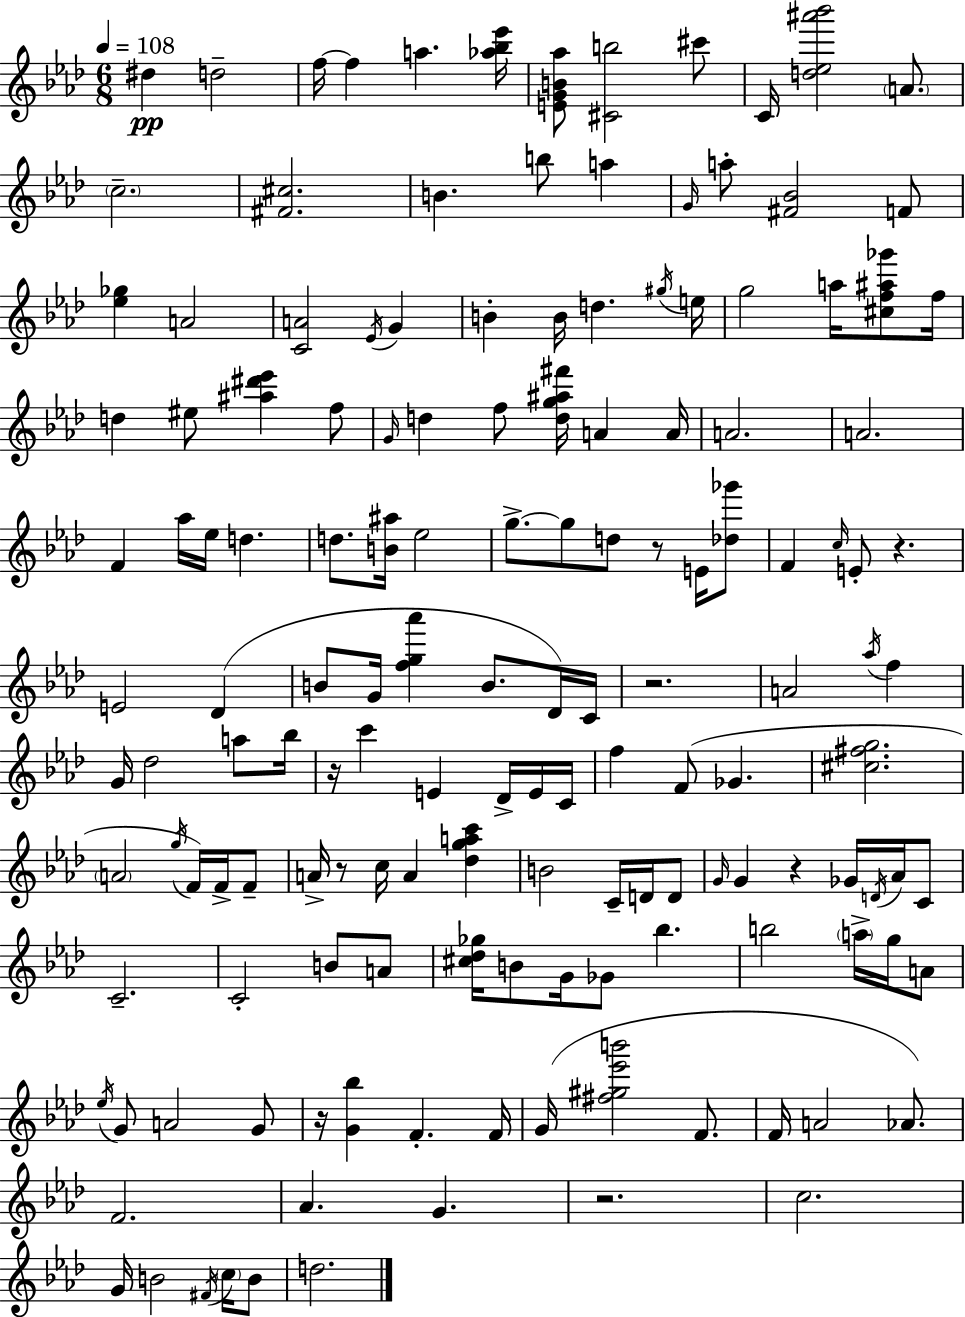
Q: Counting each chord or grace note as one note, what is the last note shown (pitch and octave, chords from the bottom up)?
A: D5